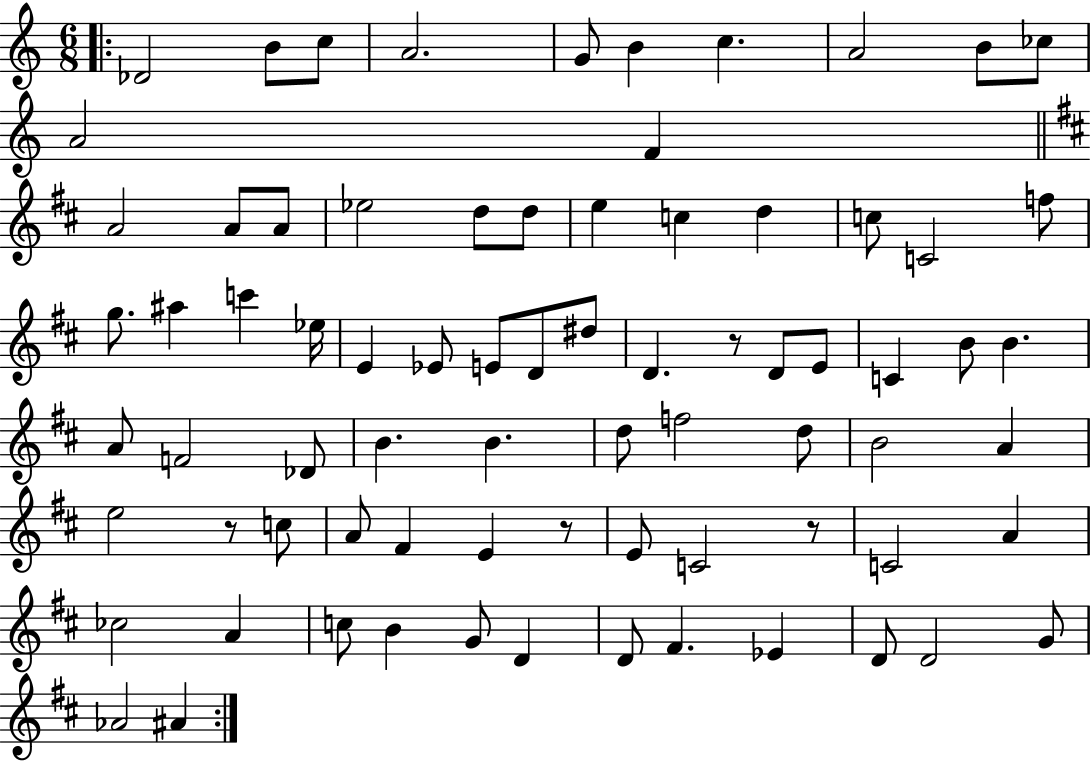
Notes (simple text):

Db4/h B4/e C5/e A4/h. G4/e B4/q C5/q. A4/h B4/e Cb5/e A4/h F4/q A4/h A4/e A4/e Eb5/h D5/e D5/e E5/q C5/q D5/q C5/e C4/h F5/e G5/e. A#5/q C6/q Eb5/s E4/q Eb4/e E4/e D4/e D#5/e D4/q. R/e D4/e E4/e C4/q B4/e B4/q. A4/e F4/h Db4/e B4/q. B4/q. D5/e F5/h D5/e B4/h A4/q E5/h R/e C5/e A4/e F#4/q E4/q R/e E4/e C4/h R/e C4/h A4/q Cb5/h A4/q C5/e B4/q G4/e D4/q D4/e F#4/q. Eb4/q D4/e D4/h G4/e Ab4/h A#4/q